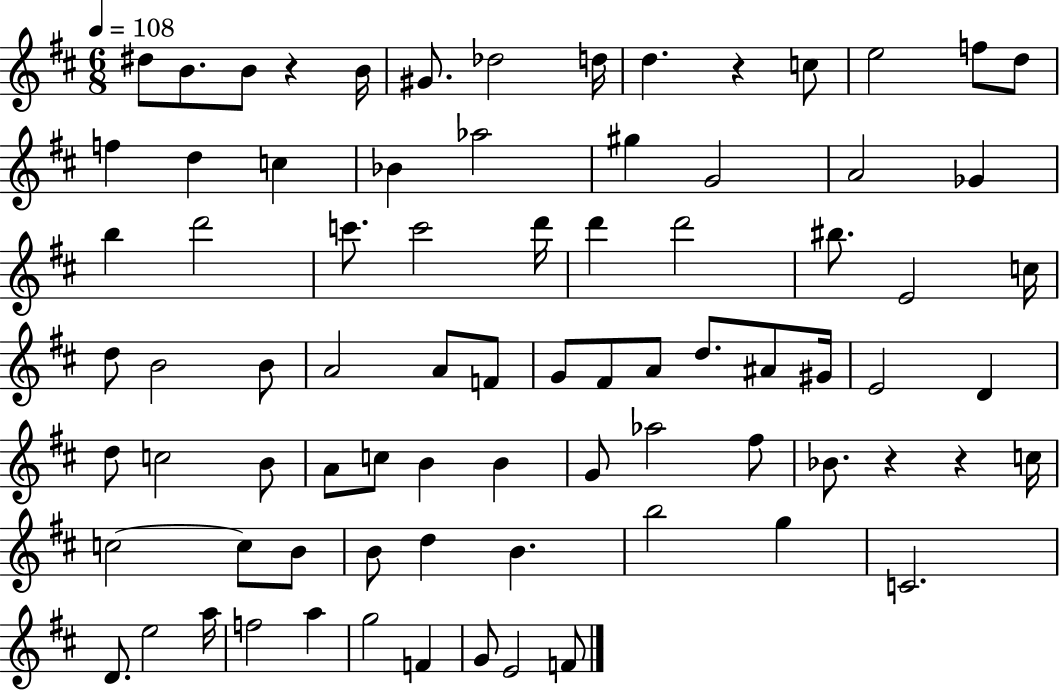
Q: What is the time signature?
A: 6/8